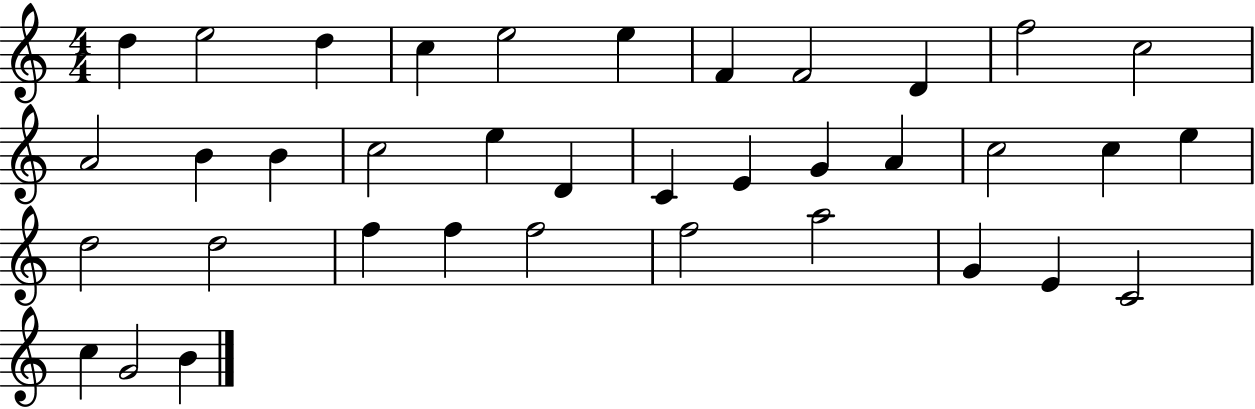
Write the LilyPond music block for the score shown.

{
  \clef treble
  \numericTimeSignature
  \time 4/4
  \key c \major
  d''4 e''2 d''4 | c''4 e''2 e''4 | f'4 f'2 d'4 | f''2 c''2 | \break a'2 b'4 b'4 | c''2 e''4 d'4 | c'4 e'4 g'4 a'4 | c''2 c''4 e''4 | \break d''2 d''2 | f''4 f''4 f''2 | f''2 a''2 | g'4 e'4 c'2 | \break c''4 g'2 b'4 | \bar "|."
}